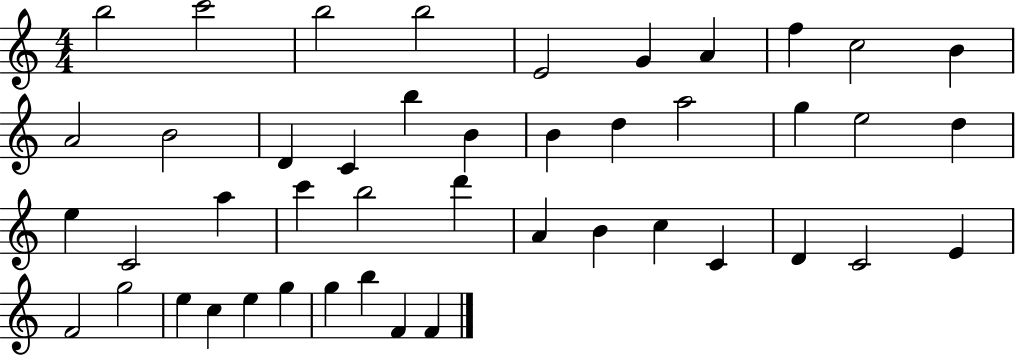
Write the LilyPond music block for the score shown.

{
  \clef treble
  \numericTimeSignature
  \time 4/4
  \key c \major
  b''2 c'''2 | b''2 b''2 | e'2 g'4 a'4 | f''4 c''2 b'4 | \break a'2 b'2 | d'4 c'4 b''4 b'4 | b'4 d''4 a''2 | g''4 e''2 d''4 | \break e''4 c'2 a''4 | c'''4 b''2 d'''4 | a'4 b'4 c''4 c'4 | d'4 c'2 e'4 | \break f'2 g''2 | e''4 c''4 e''4 g''4 | g''4 b''4 f'4 f'4 | \bar "|."
}